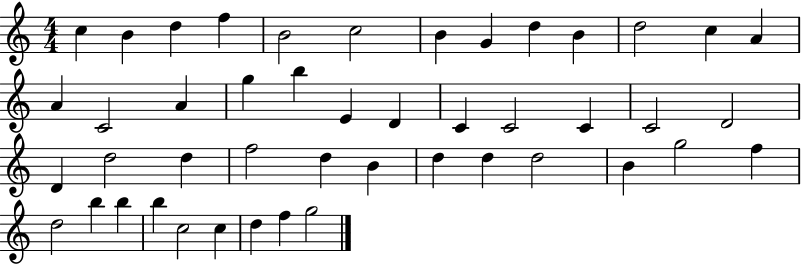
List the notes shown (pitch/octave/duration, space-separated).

C5/q B4/q D5/q F5/q B4/h C5/h B4/q G4/q D5/q B4/q D5/h C5/q A4/q A4/q C4/h A4/q G5/q B5/q E4/q D4/q C4/q C4/h C4/q C4/h D4/h D4/q D5/h D5/q F5/h D5/q B4/q D5/q D5/q D5/h B4/q G5/h F5/q D5/h B5/q B5/q B5/q C5/h C5/q D5/q F5/q G5/h